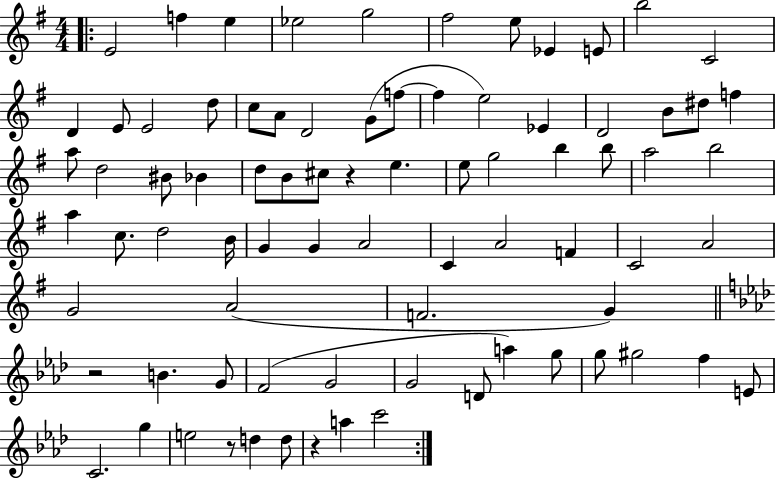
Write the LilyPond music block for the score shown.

{
  \clef treble
  \numericTimeSignature
  \time 4/4
  \key g \major
  \repeat volta 2 { \bar ".|:" e'2 f''4 e''4 | ees''2 g''2 | fis''2 e''8 ees'4 e'8 | b''2 c'2 | \break d'4 e'8 e'2 d''8 | c''8 a'8 d'2 g'8( f''8~ | f''4 e''2) ees'4 | d'2 b'8 dis''8 f''4 | \break a''8 d''2 bis'8 bes'4 | d''8 b'8 cis''8 r4 e''4. | e''8 g''2 b''4 b''8 | a''2 b''2 | \break a''4 c''8. d''2 b'16 | g'4 g'4 a'2 | c'4 a'2 f'4 | c'2 a'2 | \break g'2 a'2( | f'2. g'4) | \bar "||" \break \key aes \major r2 b'4. g'8 | f'2( g'2 | g'2 d'8 a''4) g''8 | g''8 gis''2 f''4 e'8 | \break c'2. g''4 | e''2 r8 d''4 d''8 | r4 a''4 c'''2 | }
}